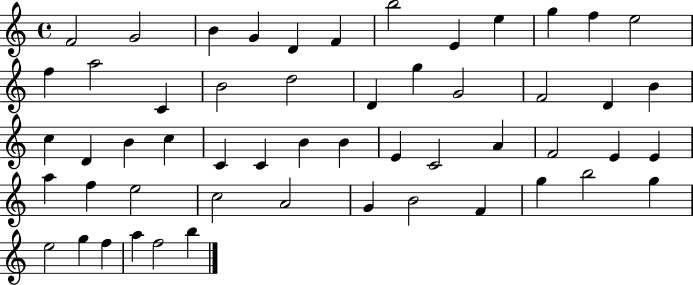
F4/h G4/h B4/q G4/q D4/q F4/q B5/h E4/q E5/q G5/q F5/q E5/h F5/q A5/h C4/q B4/h D5/h D4/q G5/q G4/h F4/h D4/q B4/q C5/q D4/q B4/q C5/q C4/q C4/q B4/q B4/q E4/q C4/h A4/q F4/h E4/q E4/q A5/q F5/q E5/h C5/h A4/h G4/q B4/h F4/q G5/q B5/h G5/q E5/h G5/q F5/q A5/q F5/h B5/q